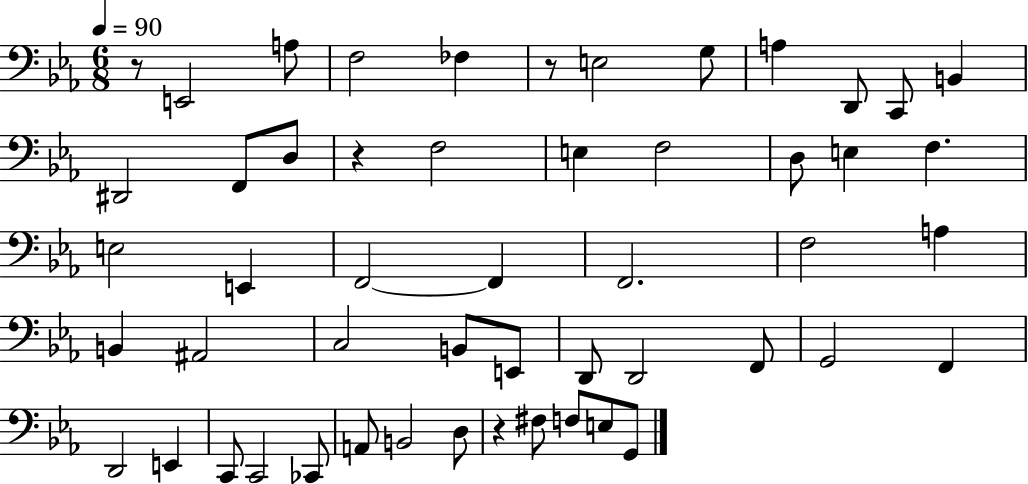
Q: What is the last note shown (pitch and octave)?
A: G2